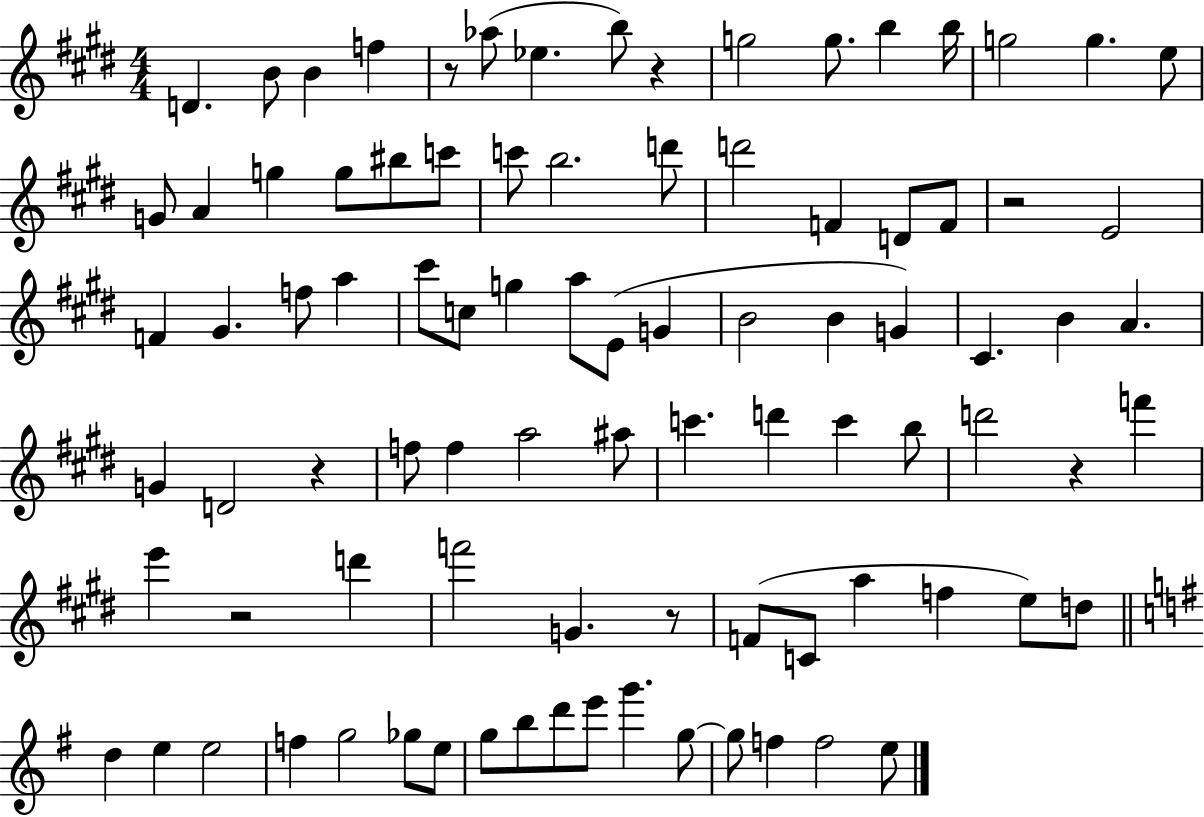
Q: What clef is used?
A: treble